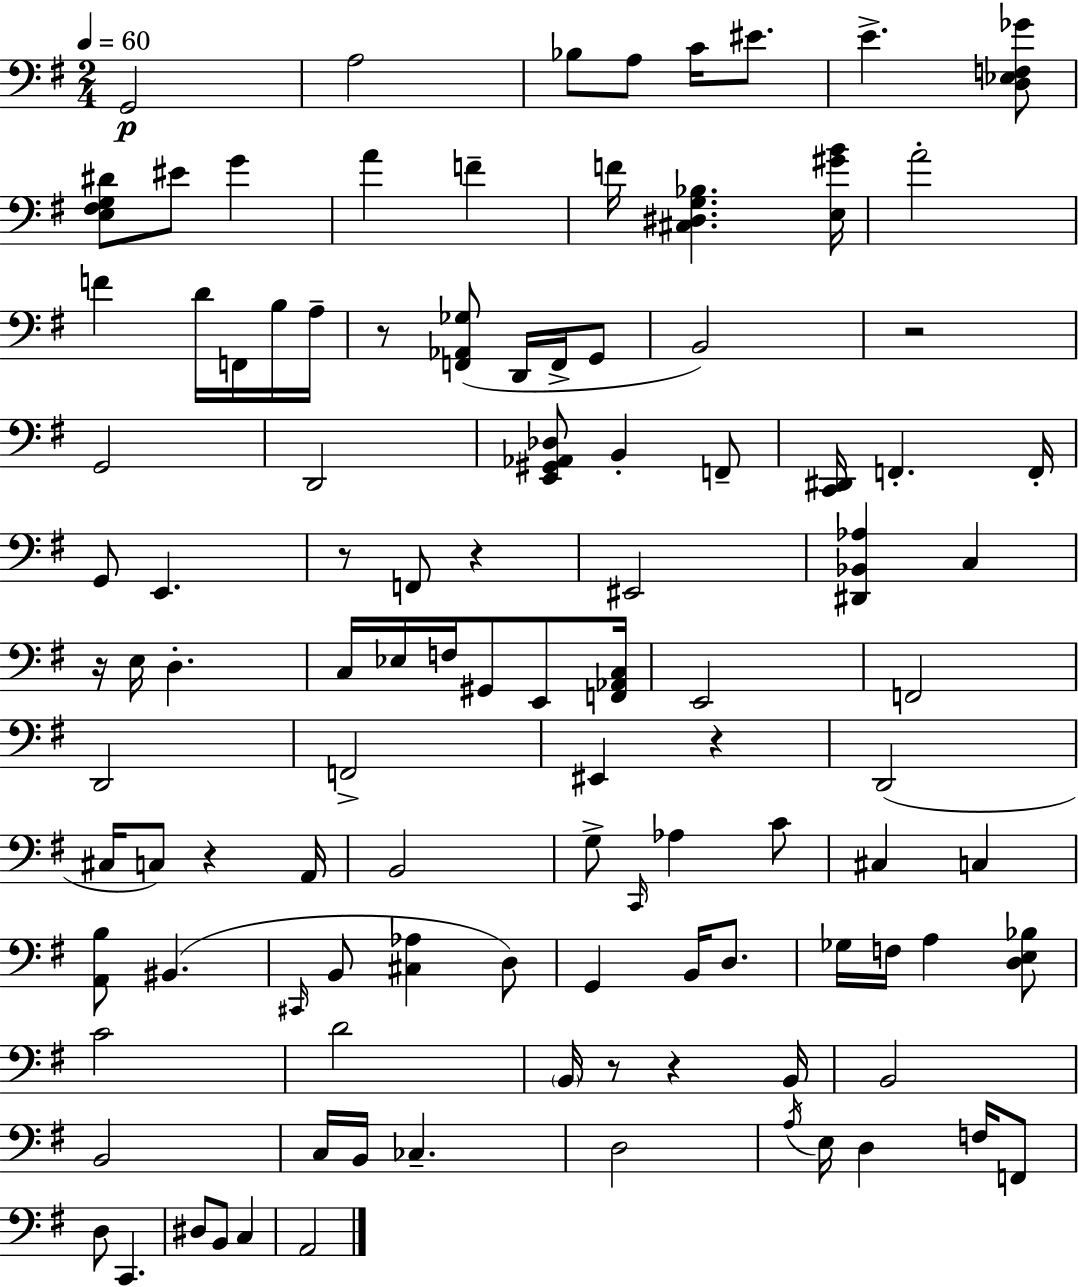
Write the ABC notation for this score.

X:1
T:
M:2/4
L:1/8
Q:1/4=60
K:G clef=bass
!p!G,,4 | A,4 | _B, A, C/2 ^E3/2 | !accent!E3 [D,_E,=F,_G] |
[E,F,G,^D] ^E G2 | A2 !tenuto!=F2 | =F/2 [^C,^D,G,_B,]3 [E,^G=B]/2 | .A4 |
=F2 D/2 =F,,/2 B,/2 !tenuto!A,/2 | z ([=F,,_A,,_G,] D,,/2 !accent!=F,,/2 =G,, | B,,4) | z4 |
G,,4 | D,,4 | [E,,^G,,_A,,_D,] .B,,2 !tenuto!=F,, | [C,,^D,,]/2 .=F,,3 .=F,,/2 |
G,, E,,3 | z =F,, z2 | ^E,,4 | [^D,,_B,,_A,]2 C,2 |
z/2 E,/2 .D,3 | C,/2 _E,/2 =F,/2 ^G,, =E,, [=F,,_A,,C,]/2 | E,,4 | =F,,4 |
D,,4 | !accent!=F,,4 | ^E,,2 z2 | (D,,4 |
^C,/2 =C,) z2 A,,/2 | B,,4 | !accent!G, {C,,/2} _A,2 C | ^C,2 =C,2 |
[A,,B,] (^B,,3 | {^C,,/2} B,, [^C,_A,]2 D,) | G,,2 B,,/2 D,3/2 | _G,/2 =F,/2 A,2 [D,E,_B,] |
C4 | D4 | B,,/2 z z2 B,,/2 | B,,4 |
B,,4 | C,/2 B,,/2 !tenuto!_C,3 | D,4 | {/A,/2} E,/2 D,2 =F,/2 =F,, |
D, C,,3 | ^D, B,, C,2 | A,,4 |]